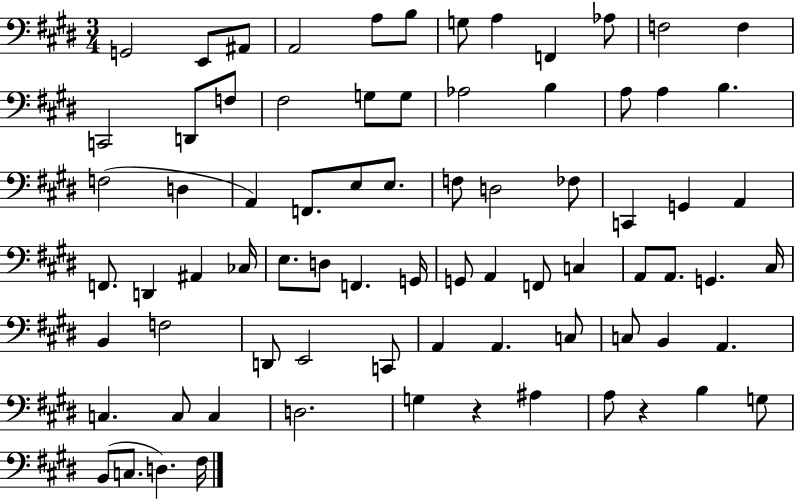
X:1
T:
M:3/4
L:1/8
K:E clef=bass
=G,,4 E,, ^A,, | A,,4 A, B, | =G, A,2 =F,,2 _A, | =F,4 =F,2 |
=C,,4 =D,, =F, | F,4 =G, =G, | _A,4 B,2 | A, A,2 B,3 |
(=F,4 =D,2 | A,,2) =F,,3/2 E, E,3/2 | =F, =D,4 _F, | =C,,2 =G,,2 A,,2 |
=F,,3/2 =D,,2 ^A,,2 _C,/2 | E,3/2 =D, =F,,3 =G,,/2 | =G,, A,,2 =F,, =C,2 | A,, A,,3/2 =G,,3 C,/2 |
B,,2 =F,4 | =D,, E,,4 =C,, | A,,2 A,,3 =C, | =C, B,,2 A,,3 |
=C,3 =C, =C,2 | =D,6 | =G,2 z2 ^A,2 | A, z2 B,2 =G, |
(B,, =C,3/2 =D,3) F,/2 |]